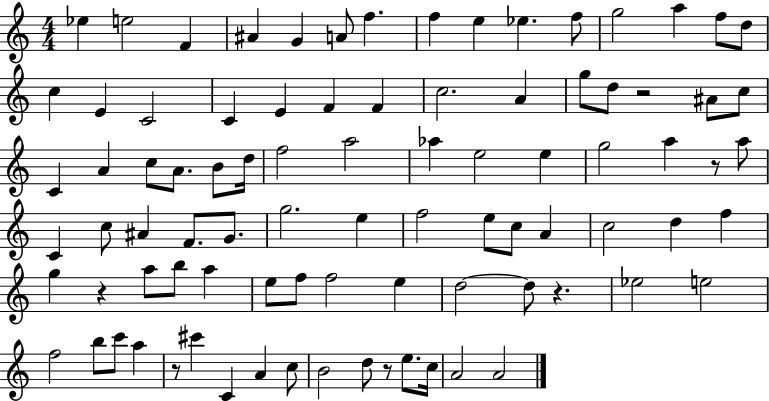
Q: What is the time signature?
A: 4/4